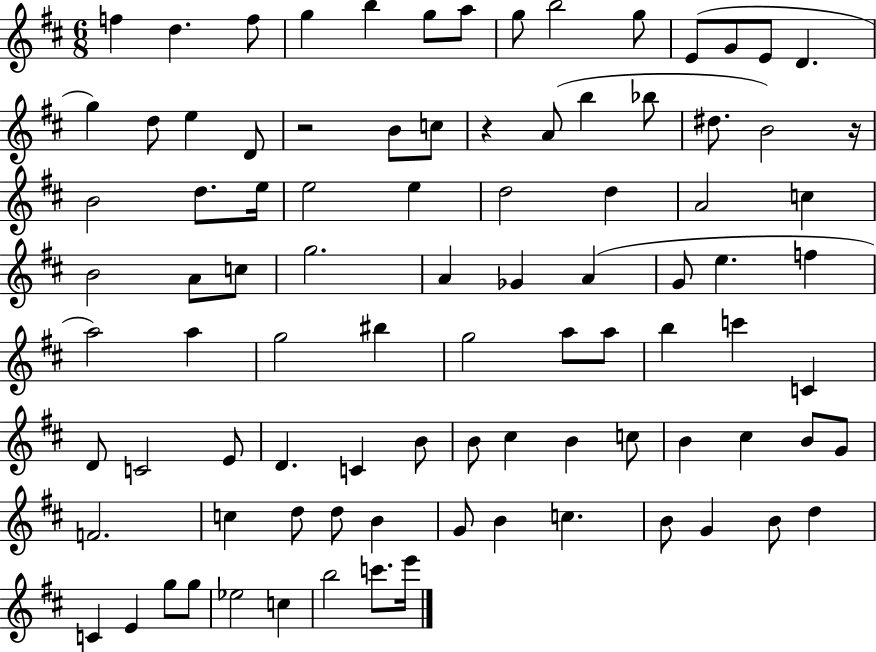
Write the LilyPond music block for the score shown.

{
  \clef treble
  \numericTimeSignature
  \time 6/8
  \key d \major
  f''4 d''4. f''8 | g''4 b''4 g''8 a''8 | g''8 b''2 g''8 | e'8( g'8 e'8 d'4. | \break g''4) d''8 e''4 d'8 | r2 b'8 c''8 | r4 a'8( b''4 bes''8 | dis''8. b'2) r16 | \break b'2 d''8. e''16 | e''2 e''4 | d''2 d''4 | a'2 c''4 | \break b'2 a'8 c''8 | g''2. | a'4 ges'4 a'4( | g'8 e''4. f''4 | \break a''2) a''4 | g''2 bis''4 | g''2 a''8 a''8 | b''4 c'''4 c'4 | \break d'8 c'2 e'8 | d'4. c'4 b'8 | b'8 cis''4 b'4 c''8 | b'4 cis''4 b'8 g'8 | \break f'2. | c''4 d''8 d''8 b'4 | g'8 b'4 c''4. | b'8 g'4 b'8 d''4 | \break c'4 e'4 g''8 g''8 | ees''2 c''4 | b''2 c'''8. e'''16 | \bar "|."
}